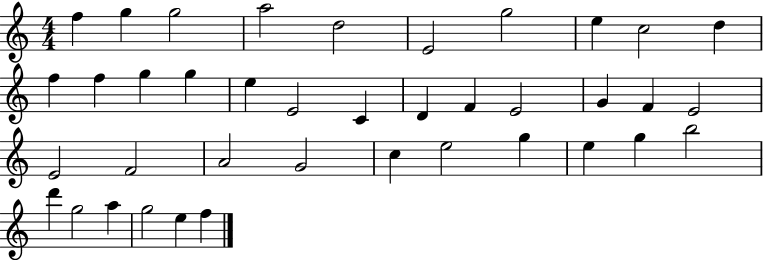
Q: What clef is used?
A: treble